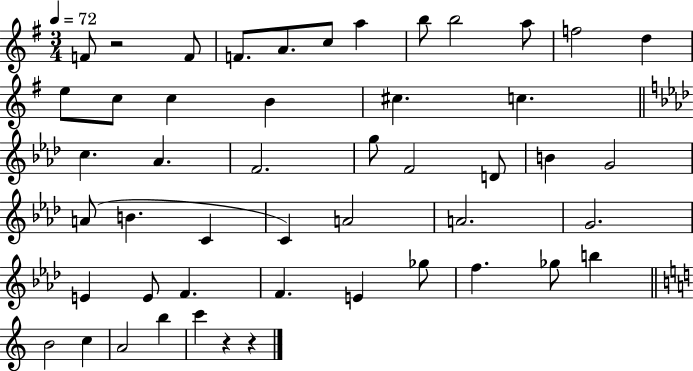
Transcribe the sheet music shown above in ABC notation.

X:1
T:
M:3/4
L:1/8
Q:1/4=72
K:G
=F z4 =F | =F3/2 A3/2 c a2 | b b4 a | =f4 d2 |
e c c2 B2 | ^c3 =c3 ||
K:Ab
c3 A3 | F6 | g F4 =D | =B2 G4 |
(=A =B3 C2 | C2) =A4 | =A6 | G6 |
=E2 =E F3 | F3 =E2 _g | f3 _g =b2 ||
K:C
B4 c2 | A4 b2 | c'2 z2 z2 |]